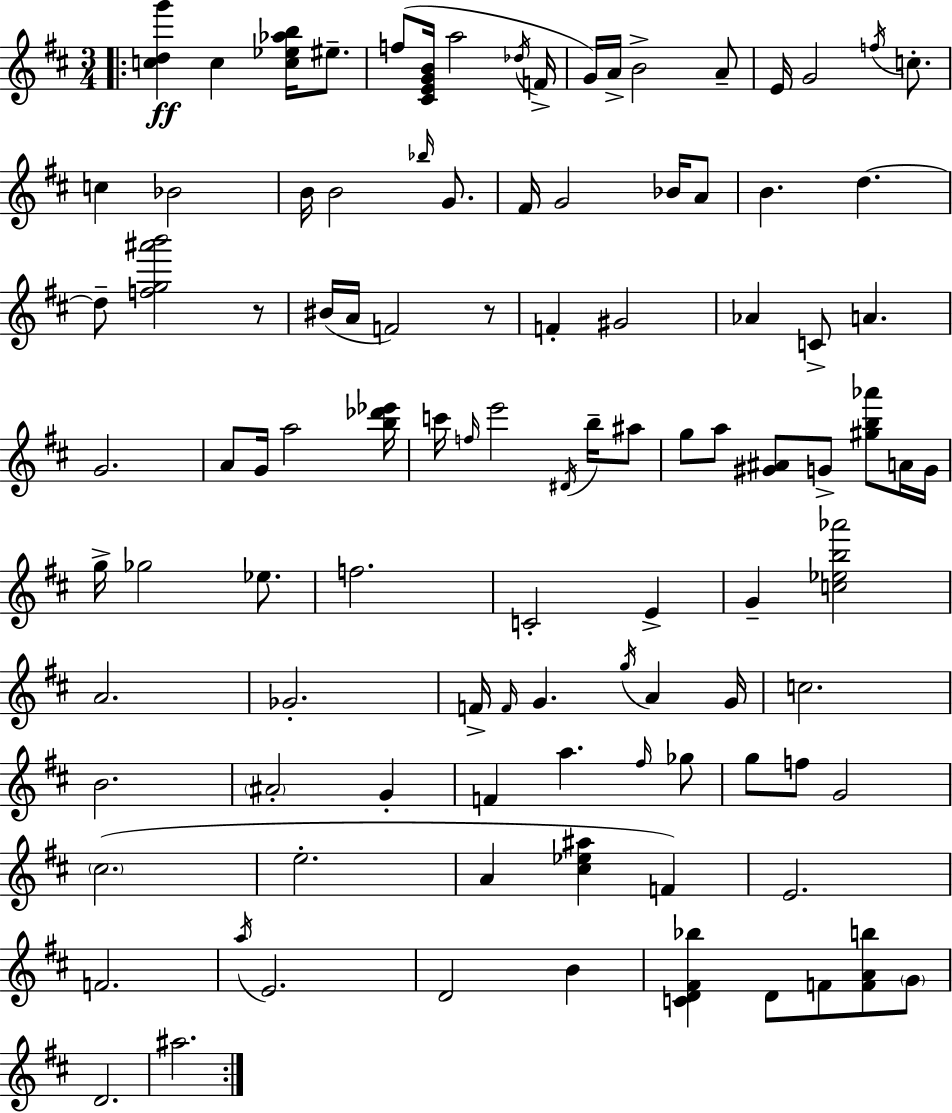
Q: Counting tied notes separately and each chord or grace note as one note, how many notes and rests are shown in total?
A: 104